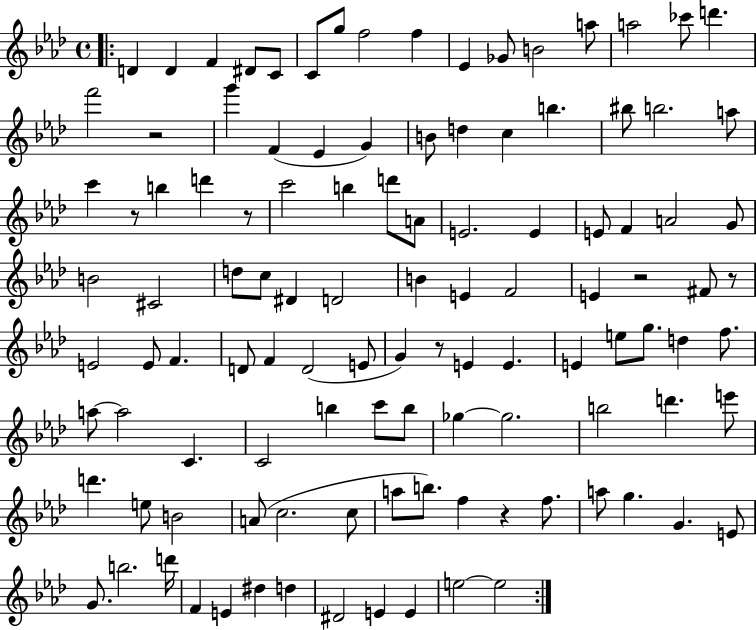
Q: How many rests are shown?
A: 7